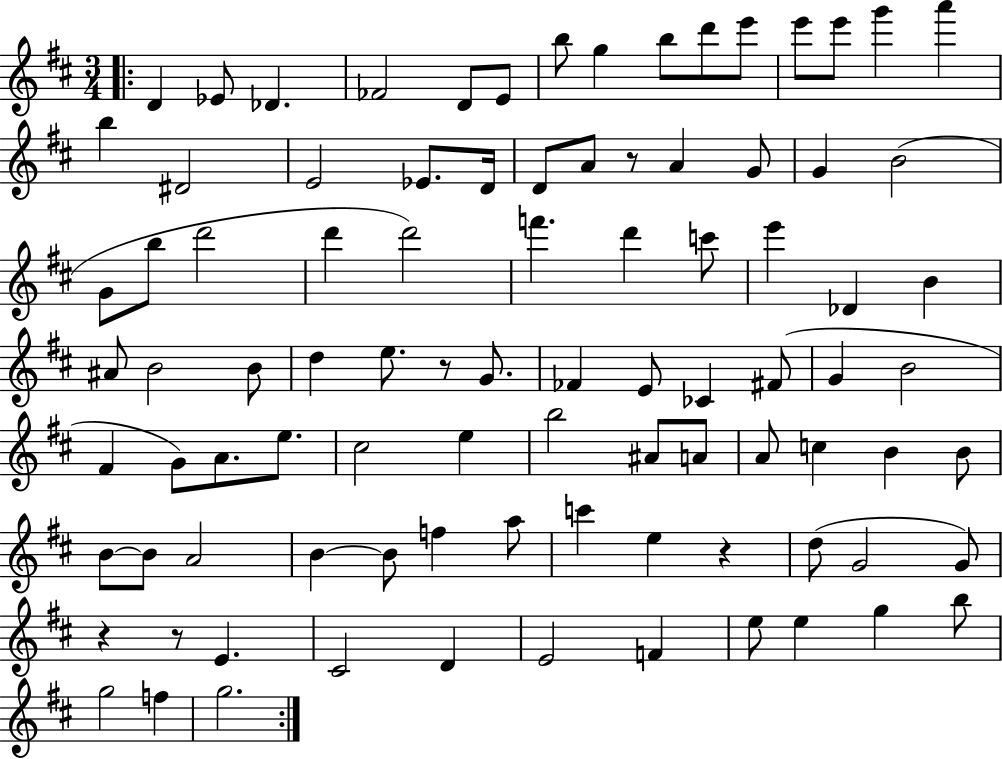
X:1
T:
M:3/4
L:1/8
K:D
|: D2 _E _D3 | _F4 D E | b g2 b d' e' | e' e' g'2 a'2 |
b2 ^D4 | E4 _E3/2 D/2 | D A z A2 G | G2 (B4 |
G b d'4 | d'2 d'4) | =f'3 d'2 =c' | e'2 _D2 B2 |
^A B4 B | d2 e3/2 z G3/2 | _F2 E _C2 (^F | G2 B4 |
F2 G) A3/2 e3/2 | c4 e2 | b4 ^A =A | A =c2 B2 B |
B- B A4 | B2- B =f2 a | =c'2 e2 z2 | (d G4 G) |
z2 z E3 | C4 D2 | E4 =F2 | e e2 g2 b |
g4 =f2 | g6 :|